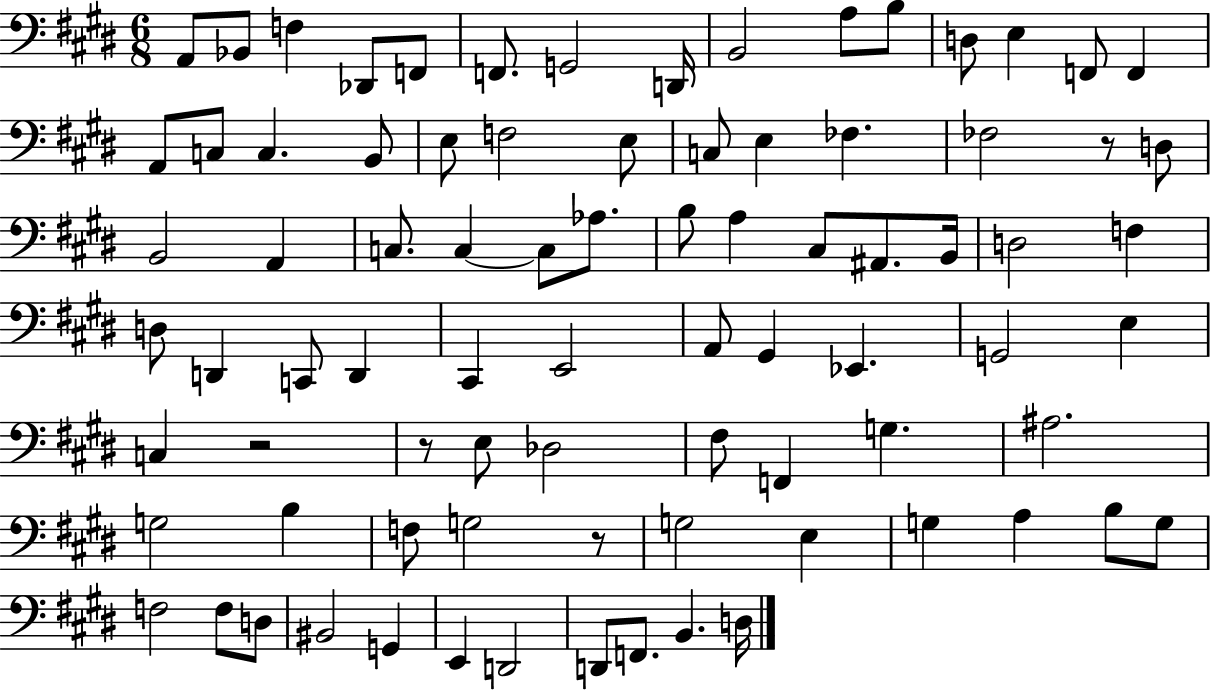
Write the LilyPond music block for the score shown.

{
  \clef bass
  \numericTimeSignature
  \time 6/8
  \key e \major
  a,8 bes,8 f4 des,8 f,8 | f,8. g,2 d,16 | b,2 a8 b8 | d8 e4 f,8 f,4 | \break a,8 c8 c4. b,8 | e8 f2 e8 | c8 e4 fes4. | fes2 r8 d8 | \break b,2 a,4 | c8. c4~ c8 aes8. | b8 a4 cis8 ais,8. b,16 | d2 f4 | \break d8 d,4 c,8 d,4 | cis,4 e,2 | a,8 gis,4 ees,4. | g,2 e4 | \break c4 r2 | r8 e8 des2 | fis8 f,4 g4. | ais2. | \break g2 b4 | f8 g2 r8 | g2 e4 | g4 a4 b8 g8 | \break f2 f8 d8 | bis,2 g,4 | e,4 d,2 | d,8 f,8. b,4. d16 | \break \bar "|."
}